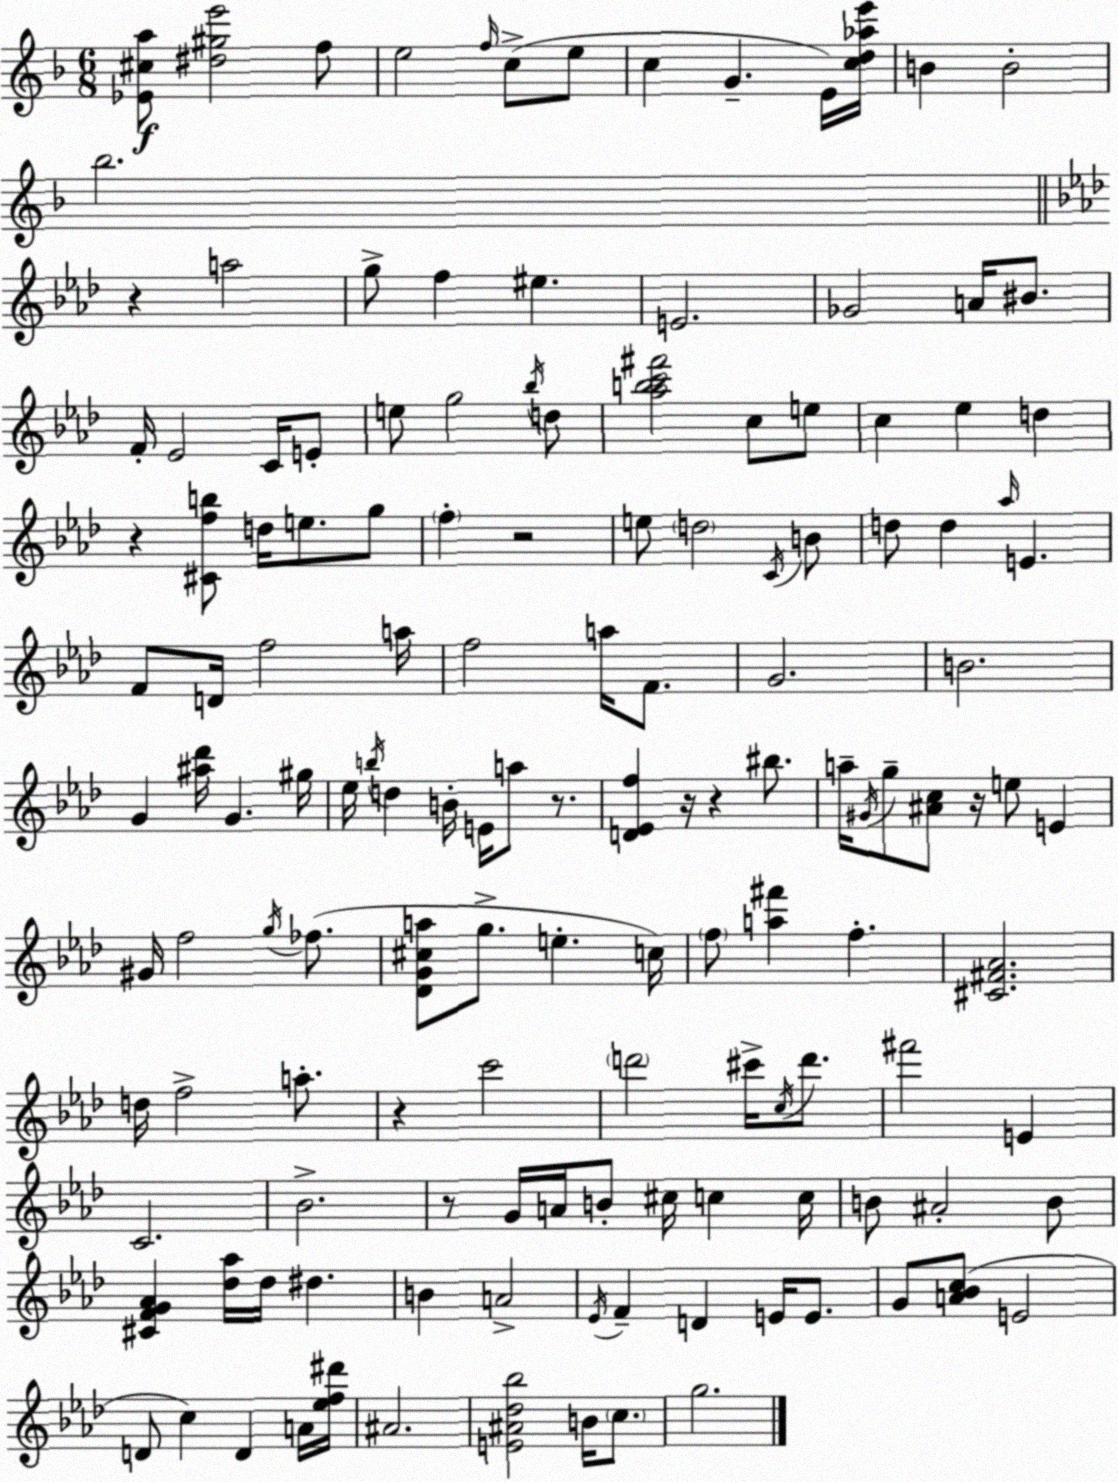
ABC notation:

X:1
T:
M:6/8
L:1/8
K:Dm
!f![_E^ca] [^d^g=e']4 f | e4 {f/2} (!accent!c e | c2 !tenuto!G3 E/2) [cd_ae']/2 | =B2 .=B4 |
b6 ||
K:Fm
z2 =a4 | !accent!g f2 ^e3 | =E6 | _G4 =A/2 ^B3/2 |
.F/2 E4 C/2 .=E | =e g4 {/b/2} =d | [a=bc'^f']4 c =e | c2 e2 =d2 |
z2 [^Cf=b] =d/2 =e3/2 g | .f2 z4 | =e =d4 {/C/2} =B | =d =d2 {a/2} =E3 |
F =D/2 f4 =a/2 | f4 =a/2 F3/2 | G6 | =B6 |
G2 [^ad']/2 G3 ^g/2 | e/2 {/=b/2} =d2 .=B/2 =E/2 =a z3/2 | [=DEf]2 z/2 z2 ^b3/2 | !tenuto!=a/2 {/^G/2} !tenuto!=g [^Ac] z/2 =e =E2 |
^G/2 f4 {/=g/2} (_f3/2 | [DG^c=a] !accent!g3/2 .=e3 =c/2) | f [=a^f']2 .=f3 | [^C^FA]6 |
=d/2 !accent!f4 .=a3/2 | z2 c'4 | =d'4 !accent!^c'/2 {/=c/2} =d'3/2 | ^f'4 =E2 |
C6 | !accent!B6 | z G/2 =A/2 .=B ^c/2 =c2 =c/2 | =B .^A4 =B |
[^CFGA]2 [da]/2 d/2 ^d3 | =B2 !accent!=A4 | {/E/2} !tenuto!F2 =D2 =E/2 =E3/2 | G ([=ABc] =E4 |
=D c2) =D2 =A/2 [ef^d']/2 | ^A6 | [=E^Adb]4 =B/2 c3/2 | g6 |]